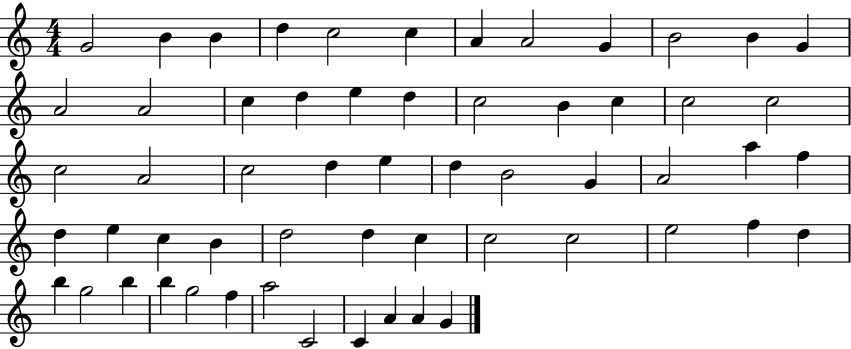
{
  \clef treble
  \numericTimeSignature
  \time 4/4
  \key c \major
  g'2 b'4 b'4 | d''4 c''2 c''4 | a'4 a'2 g'4 | b'2 b'4 g'4 | \break a'2 a'2 | c''4 d''4 e''4 d''4 | c''2 b'4 c''4 | c''2 c''2 | \break c''2 a'2 | c''2 d''4 e''4 | d''4 b'2 g'4 | a'2 a''4 f''4 | \break d''4 e''4 c''4 b'4 | d''2 d''4 c''4 | c''2 c''2 | e''2 f''4 d''4 | \break b''4 g''2 b''4 | b''4 g''2 f''4 | a''2 c'2 | c'4 a'4 a'4 g'4 | \break \bar "|."
}